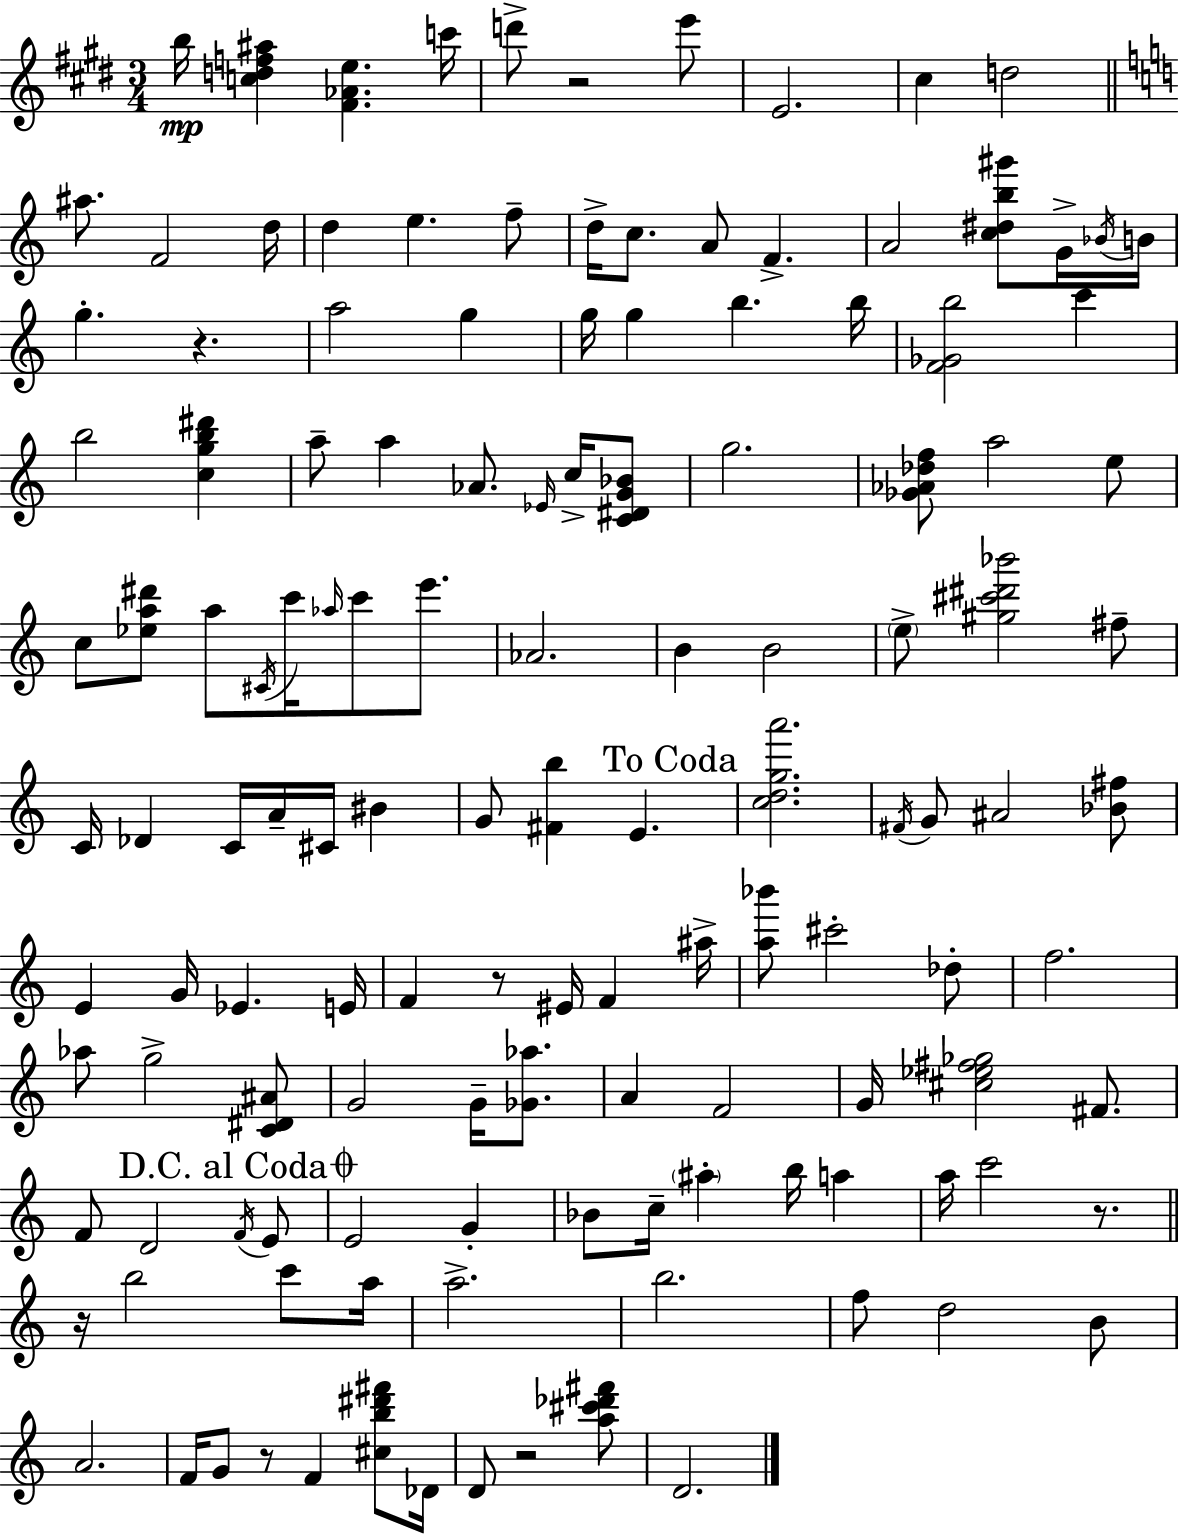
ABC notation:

X:1
T:
M:3/4
L:1/8
K:E
!mp!b/2 [=c=d=f^a]2 [^F_Ae]3 =c'/2 | !accent!=d' z4 e' | E6 | c2 =d4 ||
K:Am
^a3/2 F4 d/2 | d2 e3 !tenuto!f | !accent!d/2 c3/2 A !accent!F3 | A4 [c^db^g'] !accent!=G/2 {/_B/2} =B/2 |
.g3 z3 | a4 g2 | g/2 g2 b3 b/2 | [F_Gb]4 c'2 |
b4 [cgb^d']2 | !tenuto!a a2 _A3/2 {_E/2} !accent!c/2 [C^DG_B] | g6 | [_G_A_df] =a4 e |
c [_ea^d'] a {/^C/2} =c'/2 {_a/2} =c' =e'3/2 | _A6 | B2 B4 | !accent!e [^g^c'^d'_b']4 !tenuto!^f |
C/2 _D2 C/2 !tenuto!A/2 ^C/2 ^B2 | G [^Fb]2 E3 "^To Coda"| [cdga']6 | {/^F/2} G ^A4 [_B^f] |
E2 G/2 _E3 =E/2 | F2 z ^E/2 F2 !accent!^a/2 | [a_b'] .^c'4 ._d | f6 |
_a !accent!g4 [C^D^A] | G4 !tenuto!G/2 [_G_a]3/2 | A2 F4 | G/2 [^c_e^f_g]4 ^F3/2 |
F D4 {/F/2} E "^D.C. al Coda"| !coda!E4 .G2 | _B !tenuto!c/2 .^a2 =b/2 =a2 | a/2 c'4 z3/2 ||
K:C
z/2 b4 c' a/2 | !accent!a6 | b6 | f d4 B |
A6 | F/2 G z F2 [^cb^d'^f'] _D/2 | D z4 [a^c'_d'^f'] | D6 |]